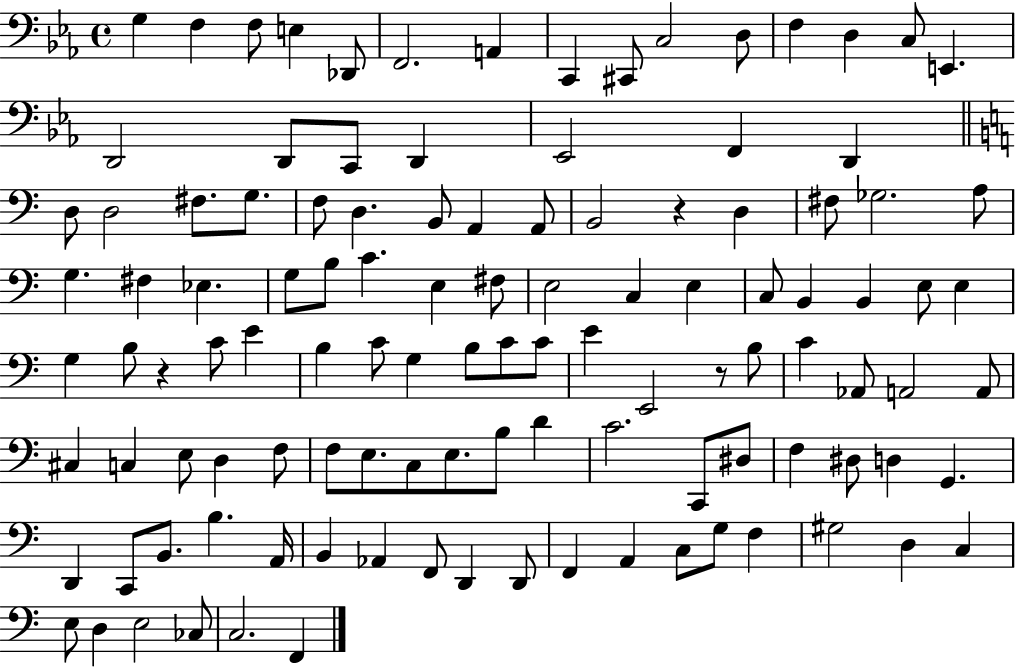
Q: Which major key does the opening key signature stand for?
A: Eb major